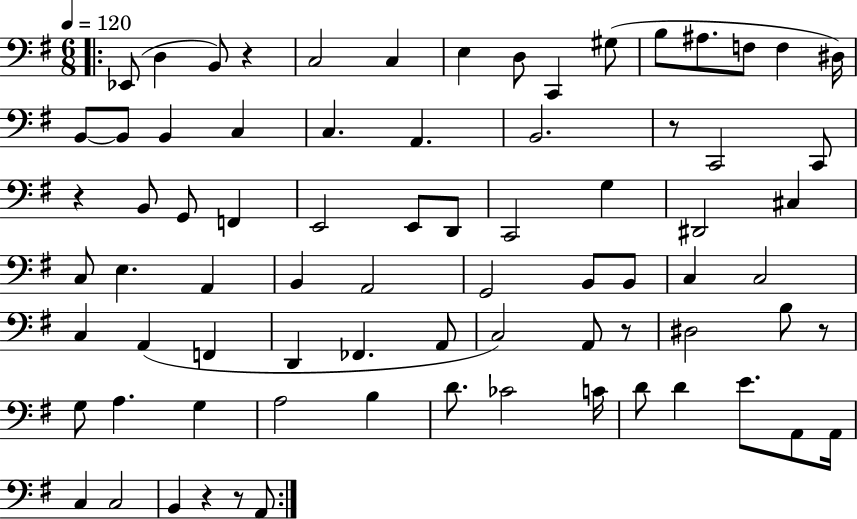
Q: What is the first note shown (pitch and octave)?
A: Eb2